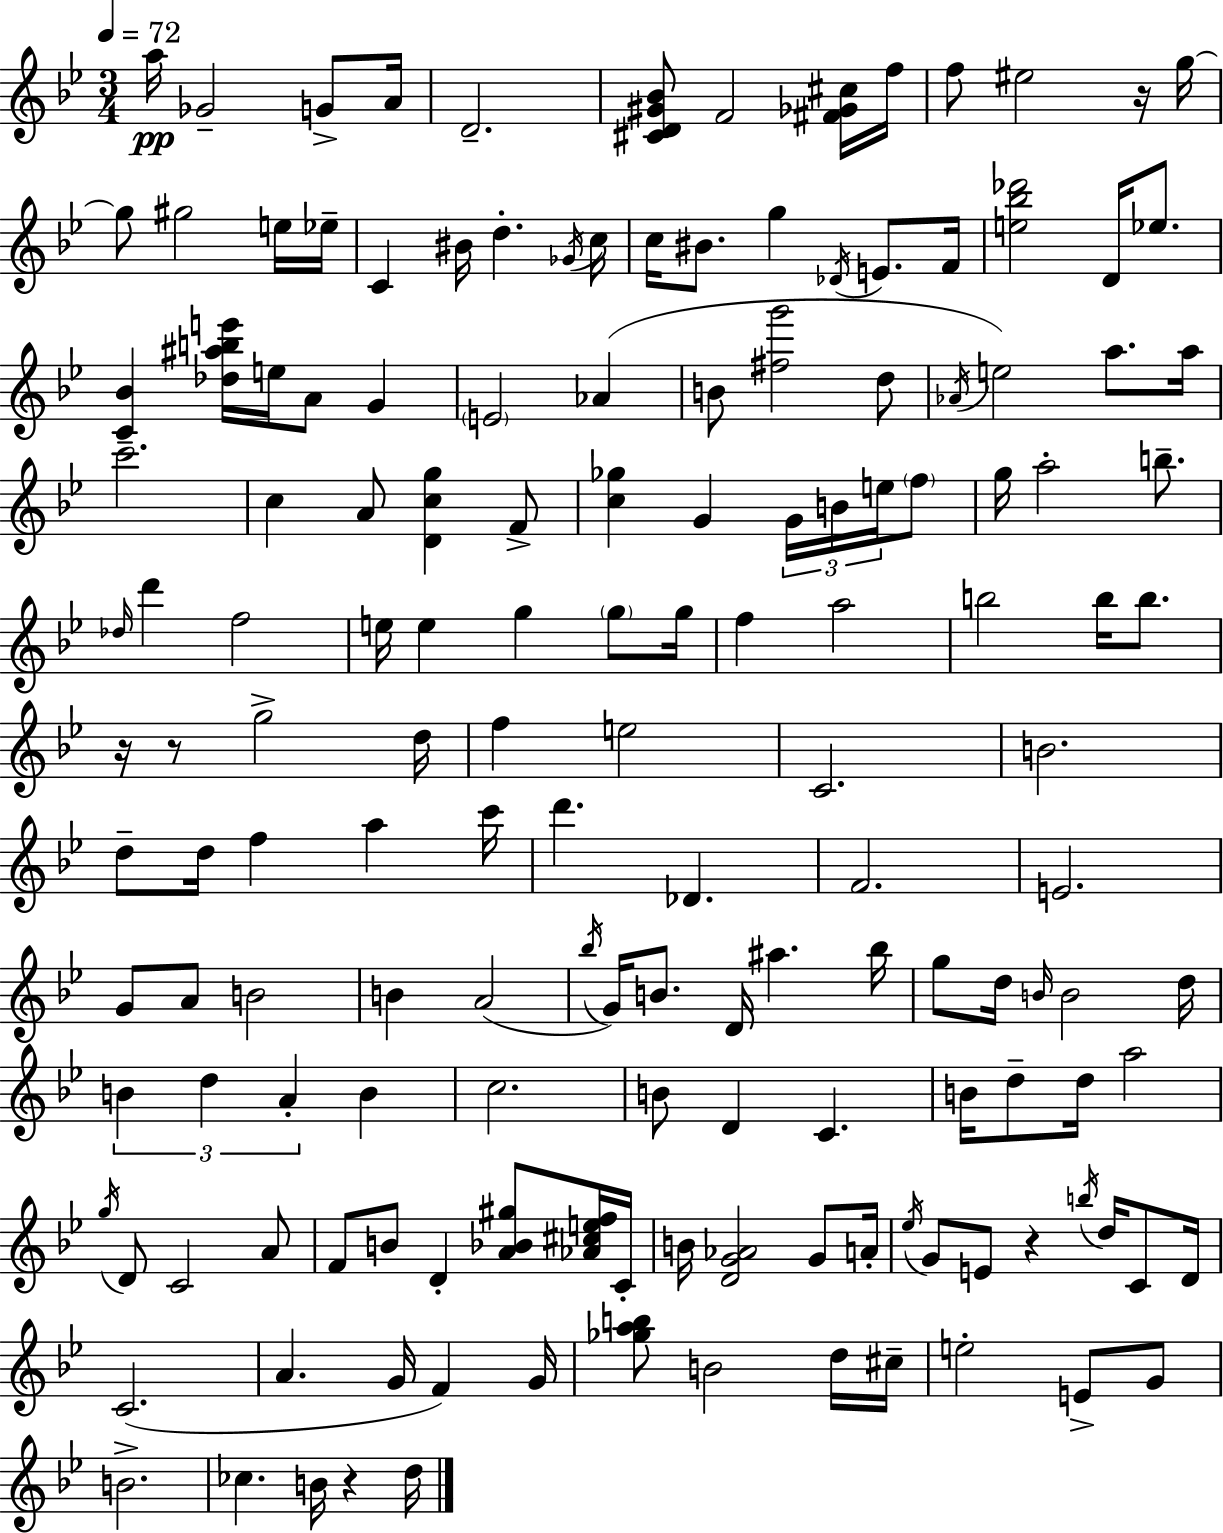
X:1
T:
M:3/4
L:1/8
Q:1/4=72
K:Bb
!pp!a/2 !tenuto!_G4 !accent!=G A/2 | !tenuto!D6 | [^CD^GB] F4 [^F_G^c]/2 =f/2 | f ^e4 z/2 g/2- |
g ^g4 =e/2 !tenuto!_e/2 | C2 ^B/2 .d3 {/_G/2} c/2 | c/2 ^B3/2 g2 {/_D/2} =E3/2 F/2 | [=eb_d']4 =D/2 _e3/2 |
[CB]2 [_d^a=b=e']/2 =e/2 =A G2 | =E4 (_A2 | =B [^fg']4 d | {/_A/2} =e4) =a3/2 =a/2 |
!tenuto!c'6 | c2 A [Dcg]2 !accent!F | [c_g]2 =G2 (3=G/2 =B/2 =e/2 f | g/2 .a4 !tenuto!=b3/2 |
{_d/2} =d'2 f4 | =e/2 =e2 g2 g g/2 | f2 a4 | =b4 =b/2 =b3/2 |
z/2 z !accent!g4 d/2 | f2 =e4 | C6 | =B6 |
!tenuto!d d/2 f2 a2 c'/2 | d'3 _D3 | F6 | =E6 |
G A =B4 | =B2 (A4 | {/b/2} G/2) =B3/2 D/2 ^a3 _b/2 | g d/2 {=B/2} =B4 d/2 |
(3=B2 d2 .A2 =B2 | c6 | =B D2 C3 | =B/2 !tenuto!d d/2 a4 |
{/g/2} D C4 A | F =B .D2 [A_B^g] [_A^c=ef]/2 .=C/2 | =B/2 [DG_A]4 G .=A/2 | {/e/2} G =E z2 {/=b/2} d/2 C D/2 |
(C6 | A3 G/2 F2) G/2 | [_ga=b] =B4 d/2 !tenuto!^c/2 | .=e4 !accent!=E G |
!accent!=B6 | _c3 =B/2 z2 d/2 |]